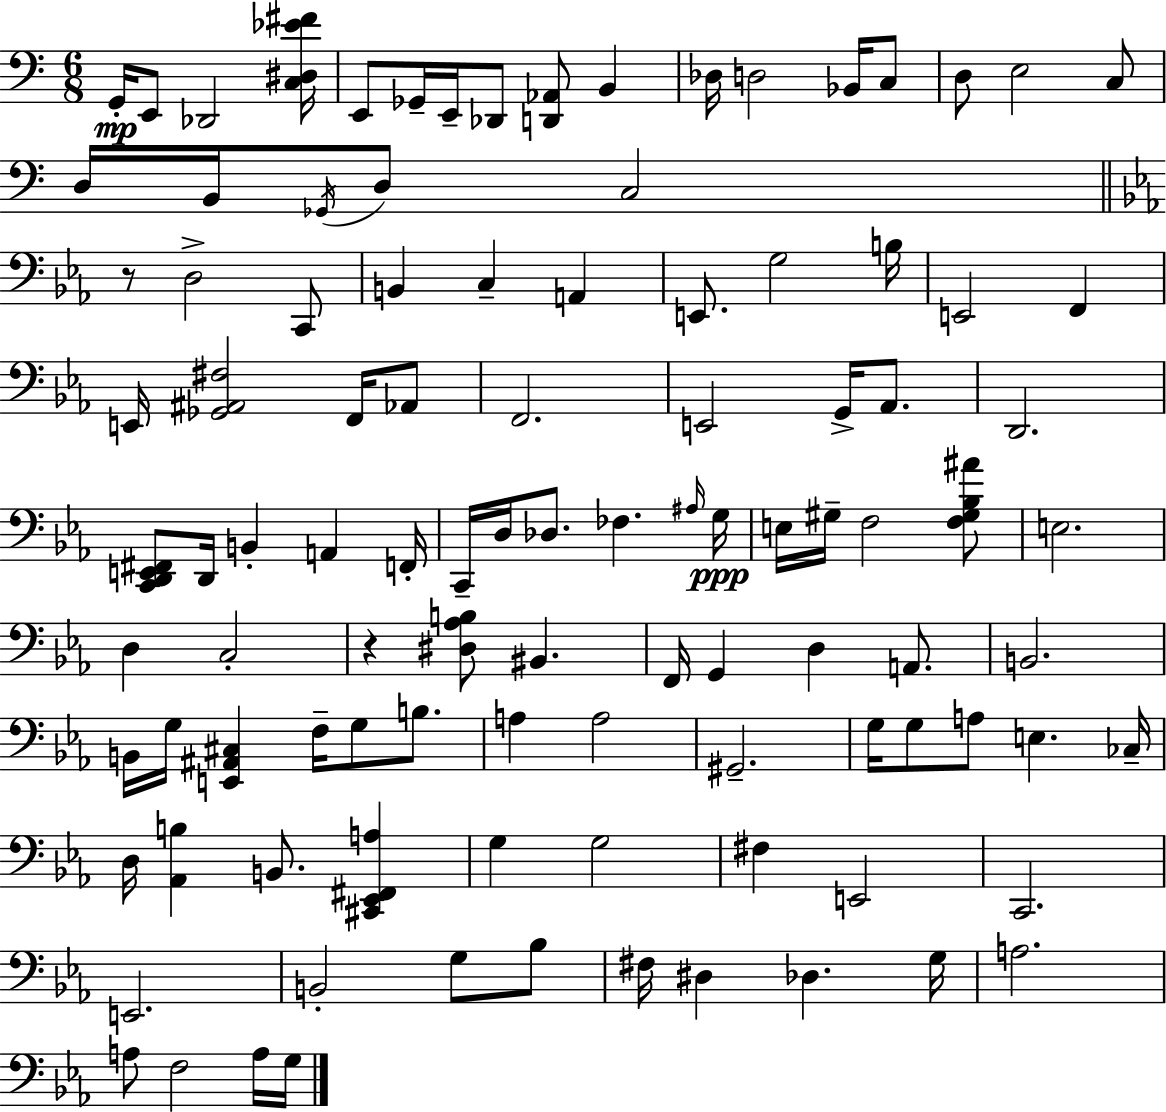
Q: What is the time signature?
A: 6/8